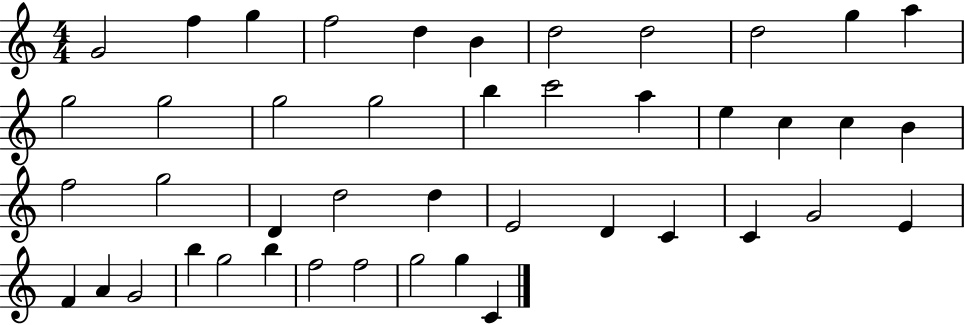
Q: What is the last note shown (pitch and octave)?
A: C4